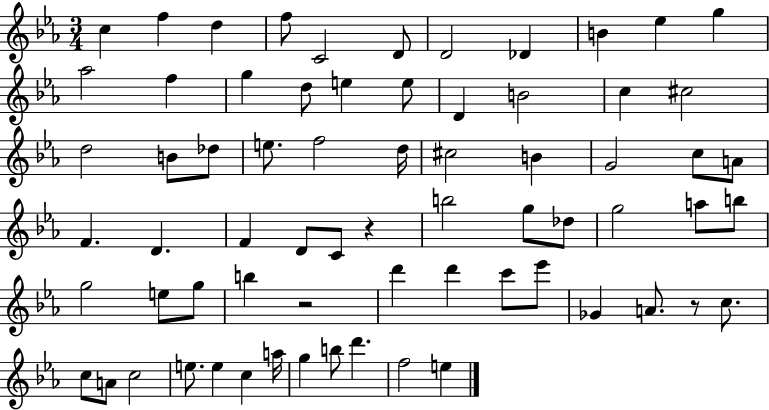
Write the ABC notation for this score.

X:1
T:
M:3/4
L:1/8
K:Eb
c2 f2 d2 | f C4 D | D4 _D2 | =B2 e2 g2 |
a4 f2 | g2 d =e2 =e | D2 =B4 | c2 ^c4 |
d4 =B _d | =e3/2 f4 d/2 | ^c4 =B2 | G4 c =A |
F3 D3 | F2 D C z2 | =b4 g _d | g4 =a =b |
g4 =e g | =b2 z4 | d'2 d'2 c' e' | _G2 =A3/2 z c3/2 |
c =A c4 | =e3/2 =e2 c2 =a/2 | g2 =b d'3 | f4 =e2 |]